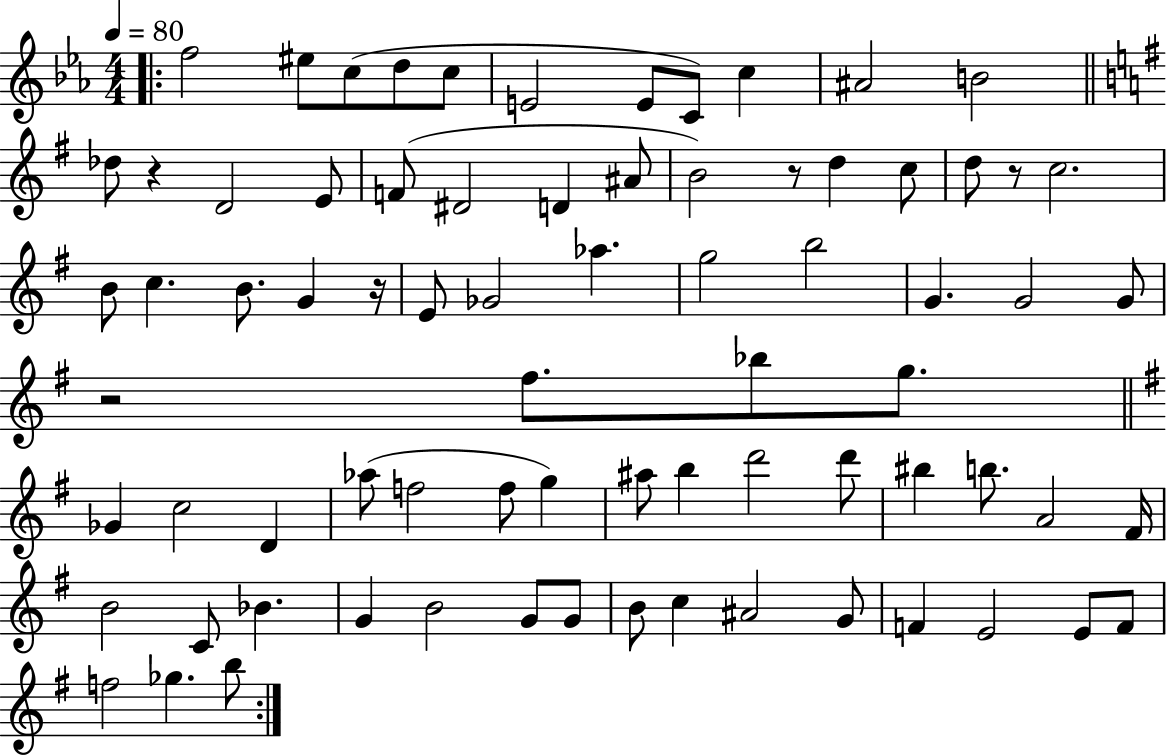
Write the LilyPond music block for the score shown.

{
  \clef treble
  \numericTimeSignature
  \time 4/4
  \key ees \major
  \tempo 4 = 80
  \repeat volta 2 { \bar ".|:" f''2 eis''8 c''8( d''8 c''8 | e'2 e'8 c'8) c''4 | ais'2 b'2 | \bar "||" \break \key g \major des''8 r4 d'2 e'8 | f'8( dis'2 d'4 ais'8 | b'2) r8 d''4 c''8 | d''8 r8 c''2. | \break b'8 c''4. b'8. g'4 r16 | e'8 ges'2 aes''4. | g''2 b''2 | g'4. g'2 g'8 | \break r2 fis''8. bes''8 g''8. | \bar "||" \break \key e \minor ges'4 c''2 d'4 | aes''8( f''2 f''8 g''4) | ais''8 b''4 d'''2 d'''8 | bis''4 b''8. a'2 fis'16 | \break b'2 c'8 bes'4. | g'4 b'2 g'8 g'8 | b'8 c''4 ais'2 g'8 | f'4 e'2 e'8 f'8 | \break f''2 ges''4. b''8 | }
}